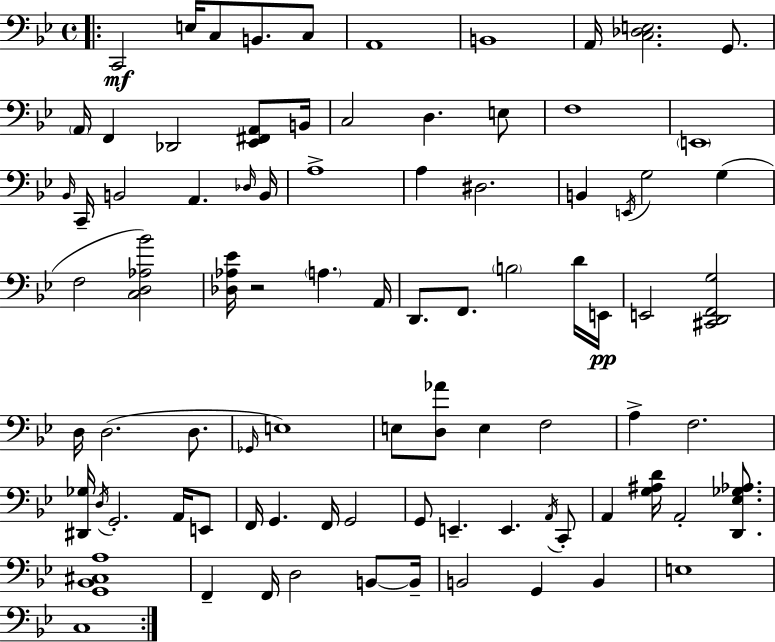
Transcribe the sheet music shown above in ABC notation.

X:1
T:
M:C
L:1/8
K:Gm clef=bass
|: !mf!C,,4 =E,/2 C, =B,,3/2 C, | A,,8 | =B,,8 | A,,/2 [C,_D,=E,]6 G,,3/2 |
A,,/2 F,,2 _D,,4 [E,,^F,,A,,] =B,,/2 | C,4 D,3 =E, | F,8 | =E,,8 |
{B,,/2} !tenuto!C,,/2 =B,,4 A,,3 {_D,/2} =B,,/2 | !accent!A,8 | A,2 ^D,6 | =B,,2 {/=E,,/2} G,4 (G,2 |
F,4 [C,D,_A,B]4) | [_D,_A,E]/2 z4 =A,3 =A,,/2 | D,,3/2 F,,3/2 =B,4 D/2 !pp!=E,,/2 | =E,,4 [^C,,D,,F,,G,]4 |
D,/2 (D,6 D,3/2 | {_G,,/2} =E,8) | =E, [D,_A] =E,2 F,4 | !accent!A,2 F,6 |
[^D,,_G,]/2 {/=D,/2} .=G,,6 A,,/2 =E,, | F,,/2 G,,3 F,,/2 G,,4 | G,, !tenuto!=E,,3 =E,,3 {/A,,/2} .C,, | A,,2 [G,^A,D]/2 .=A,,4 [D,,E,_G,_A,]3/2 |
[G,,B,,^C,A,]8 | !tenuto!F,,2 F,,/2 D,4 =B,,- !tenuto!=B,,/2 | =B,,4 G,,2 =B,,2 | =E,8 |
C,8 :|